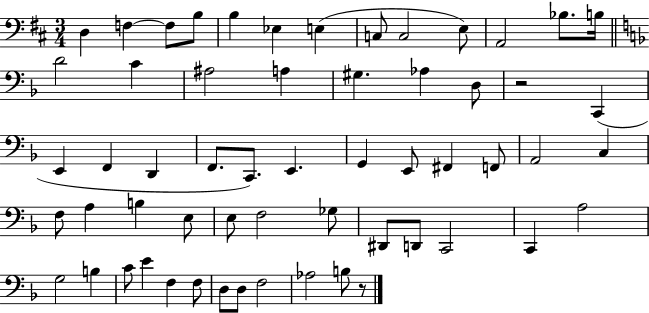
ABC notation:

X:1
T:
M:3/4
L:1/8
K:D clef=bass
D,2 =F,2- =F, B, | B,2 _E,2 (=E,2 | =C, =C,4 E,) | A,,4 _B,3/2 =B,/2 ||
K:F clef=bass
D4 C2 | ^A,4 =A,2 | ^G,3 _A,2 D, | z4 (C,,2 |
E,,2 F,,2 D,,2 | F,,3/2 C,,3/2) E,,3 | G,,2 E,, ^F,,2 =F,, | A,,4 C,2 |
F, A,2 =B,2 E, | E, F,4 _G, | ^D,, =D,, C,,4 | C,,2 A,4 |
G,4 =B,2 | C E2 F,2 F, | D, D, F,4 | _A,4 =B, z |]